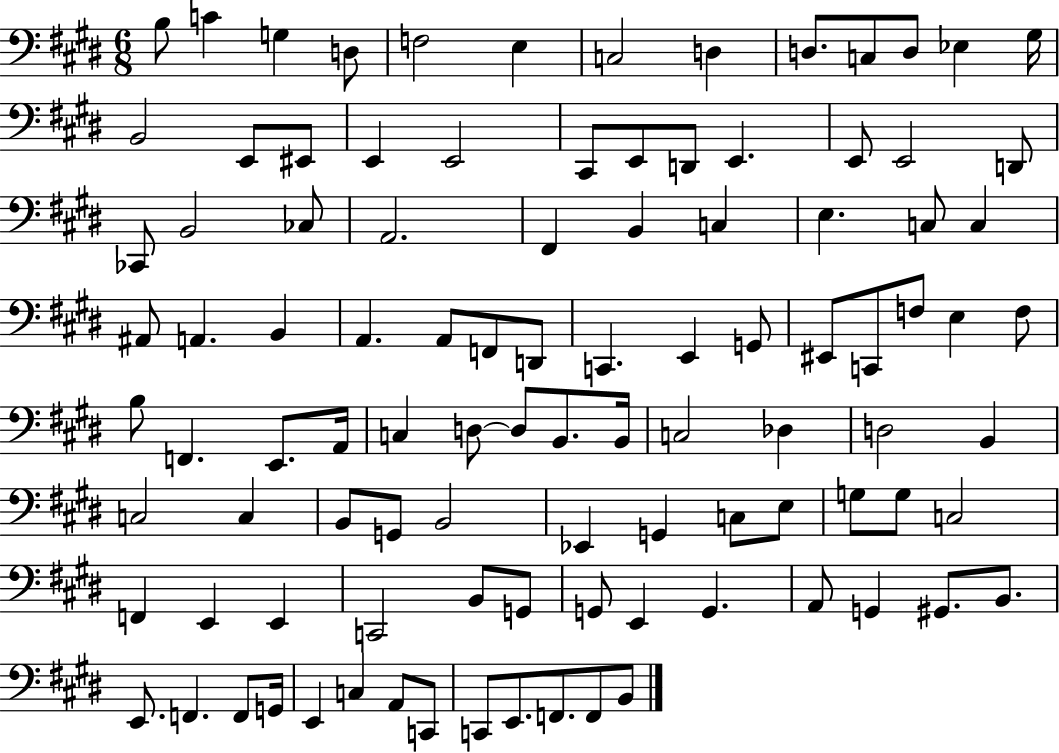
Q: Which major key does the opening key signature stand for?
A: E major